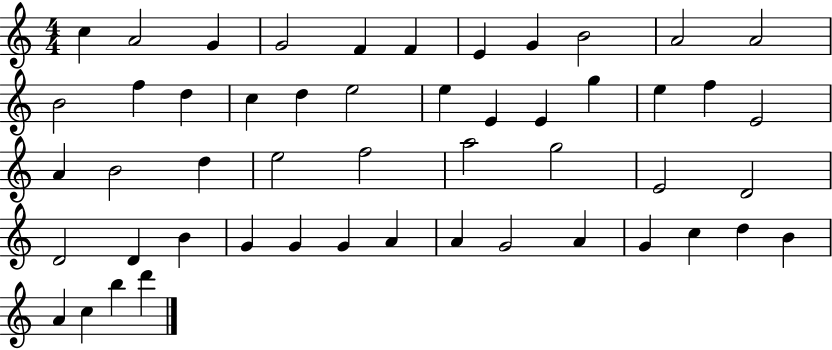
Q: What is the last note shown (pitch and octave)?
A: D6